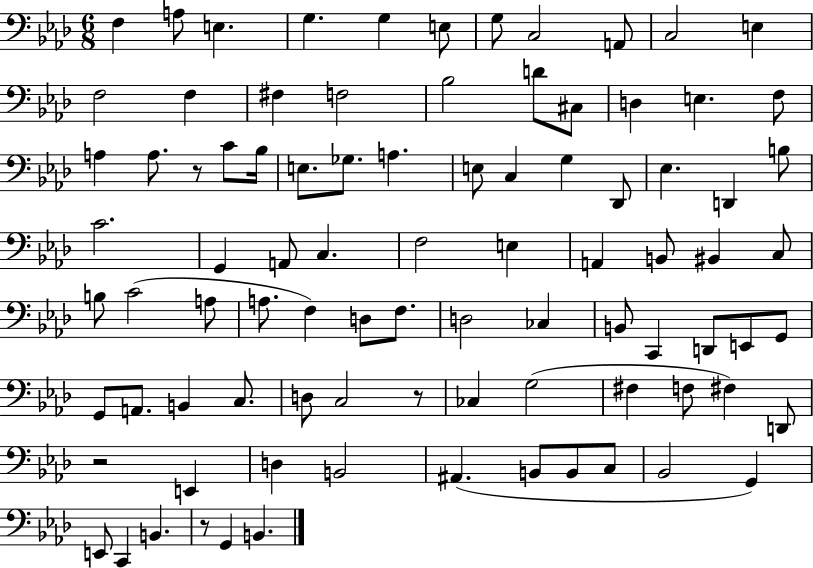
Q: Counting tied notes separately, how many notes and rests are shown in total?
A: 89